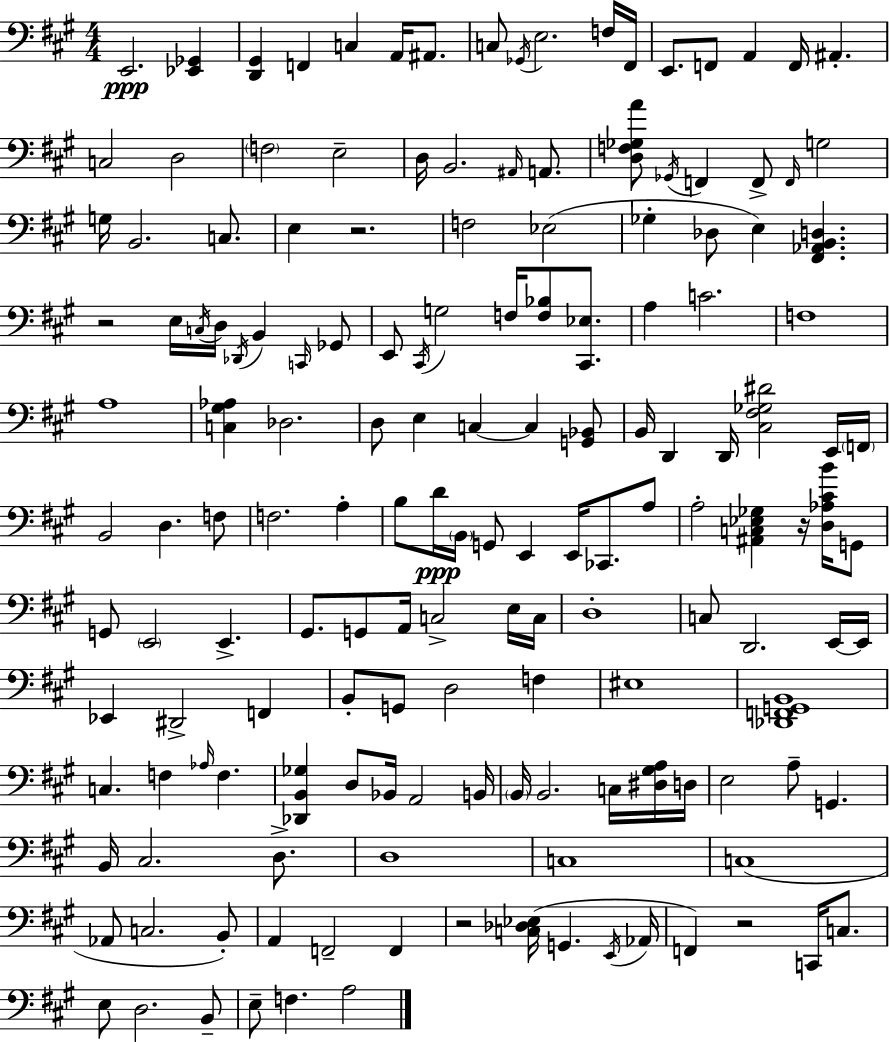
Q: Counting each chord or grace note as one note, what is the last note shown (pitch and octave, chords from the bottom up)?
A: A3